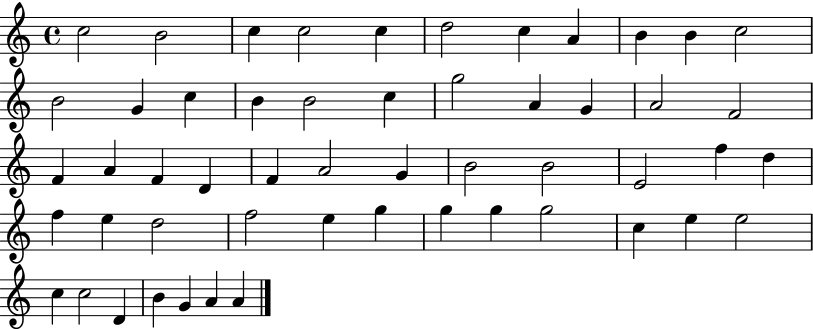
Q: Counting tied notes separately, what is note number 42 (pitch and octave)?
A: G5